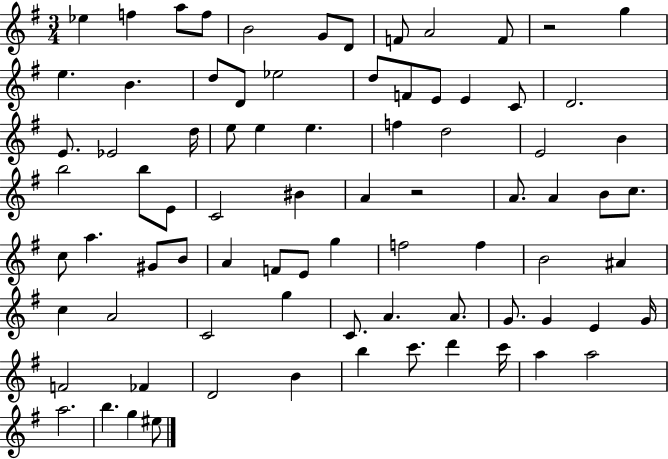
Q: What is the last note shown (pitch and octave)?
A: E#5